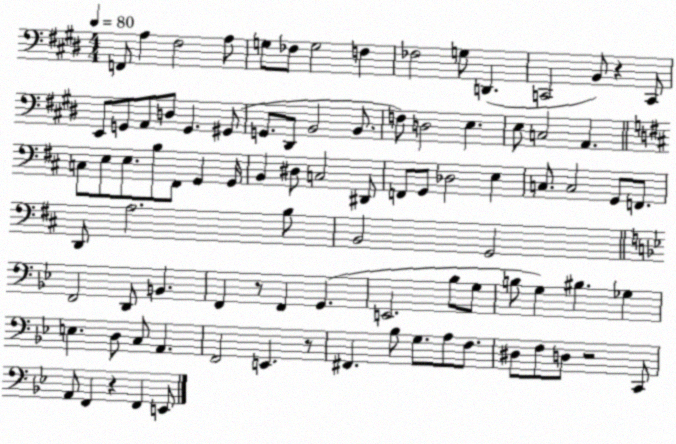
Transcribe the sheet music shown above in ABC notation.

X:1
T:
M:4/4
L:1/8
Q:1/4=80
K:E clef=bass
=F,, A,2 ^F,4 A, | =G, _F, =G,4 =F,2 | _F,4 =G, (=D,,3 | =C,,4 B,,) z2 =C,, |
E,, =G,, A,, =D, =G,,3 (^G,, | =G,,3/2 D,, B,,4 B,,3/2 | =F,) =D,4 E,3 | E, =C,4 A,,3 ||
K:Bm clef=bass
=C, E, E,3/2 B, F,, G,,2 G,,/2 | B,,2 ^D, =C,4 ^D,, | =F,, G,, _D,4 E,2 | =C,3/2 =C,4 G,, =F,,3/2 |
D,, A,6 B, | B,,4 G,,4 ||
K:Bb clef=bass
F,,4 D,, =B,,3 | F,,2 z F,,2 (G,,3 | =E,,6 B, G, | =B, G,2) ^B,3 _G,2 |
=E,3 D, C, A,,3 | F,,4 =E,,3 z | ^F,,3 B, G,3/2 A, =F,3/2 | ^D, F, =D, z4 C,, |
A,, F,,2 z2 F,,2 =E,, |]